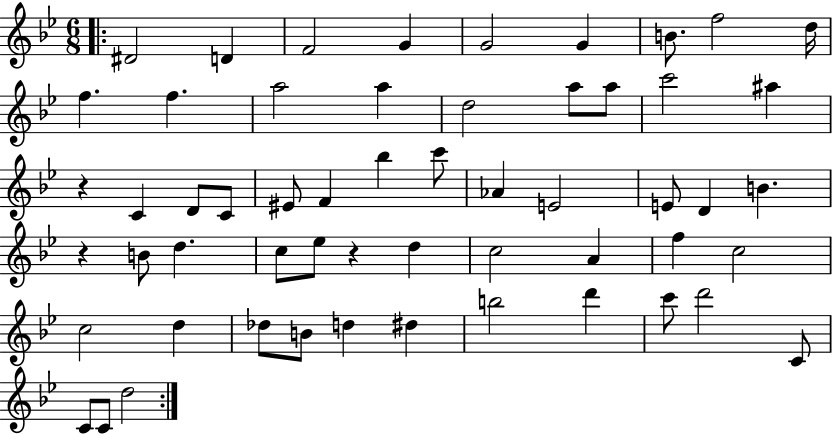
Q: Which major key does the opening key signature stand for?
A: Bb major